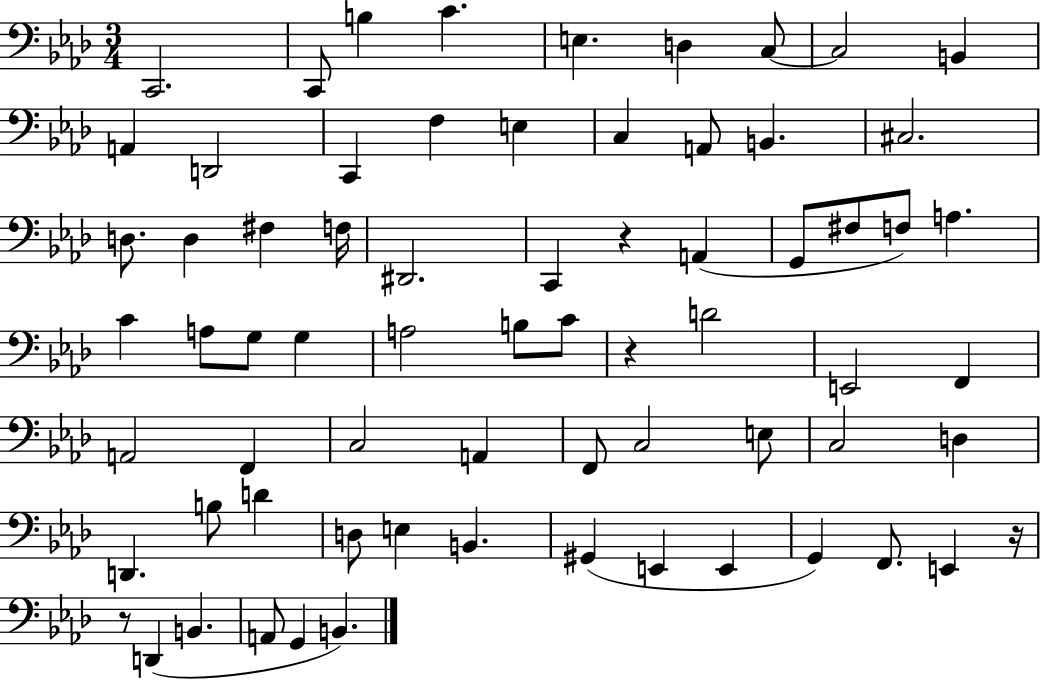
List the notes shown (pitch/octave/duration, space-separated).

C2/h. C2/e B3/q C4/q. E3/q. D3/q C3/e C3/h B2/q A2/q D2/h C2/q F3/q E3/q C3/q A2/e B2/q. C#3/h. D3/e. D3/q F#3/q F3/s D#2/h. C2/q R/q A2/q G2/e F#3/e F3/e A3/q. C4/q A3/e G3/e G3/q A3/h B3/e C4/e R/q D4/h E2/h F2/q A2/h F2/q C3/h A2/q F2/e C3/h E3/e C3/h D3/q D2/q. B3/e D4/q D3/e E3/q B2/q. G#2/q E2/q E2/q G2/q F2/e. E2/q R/s R/e D2/q B2/q. A2/e G2/q B2/q.